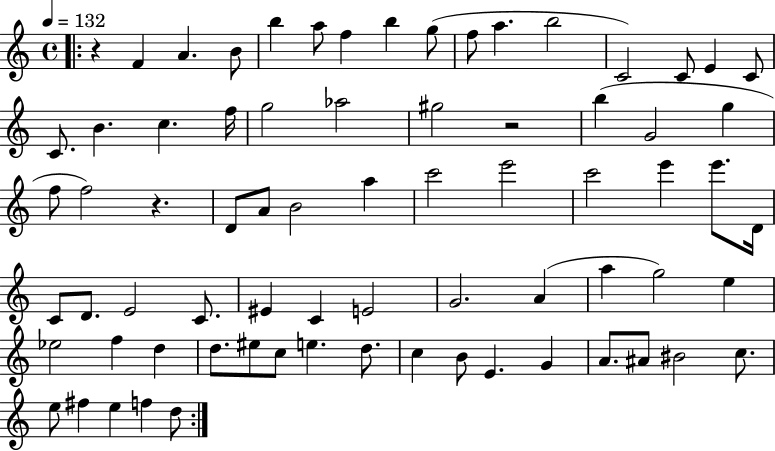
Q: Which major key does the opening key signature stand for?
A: C major